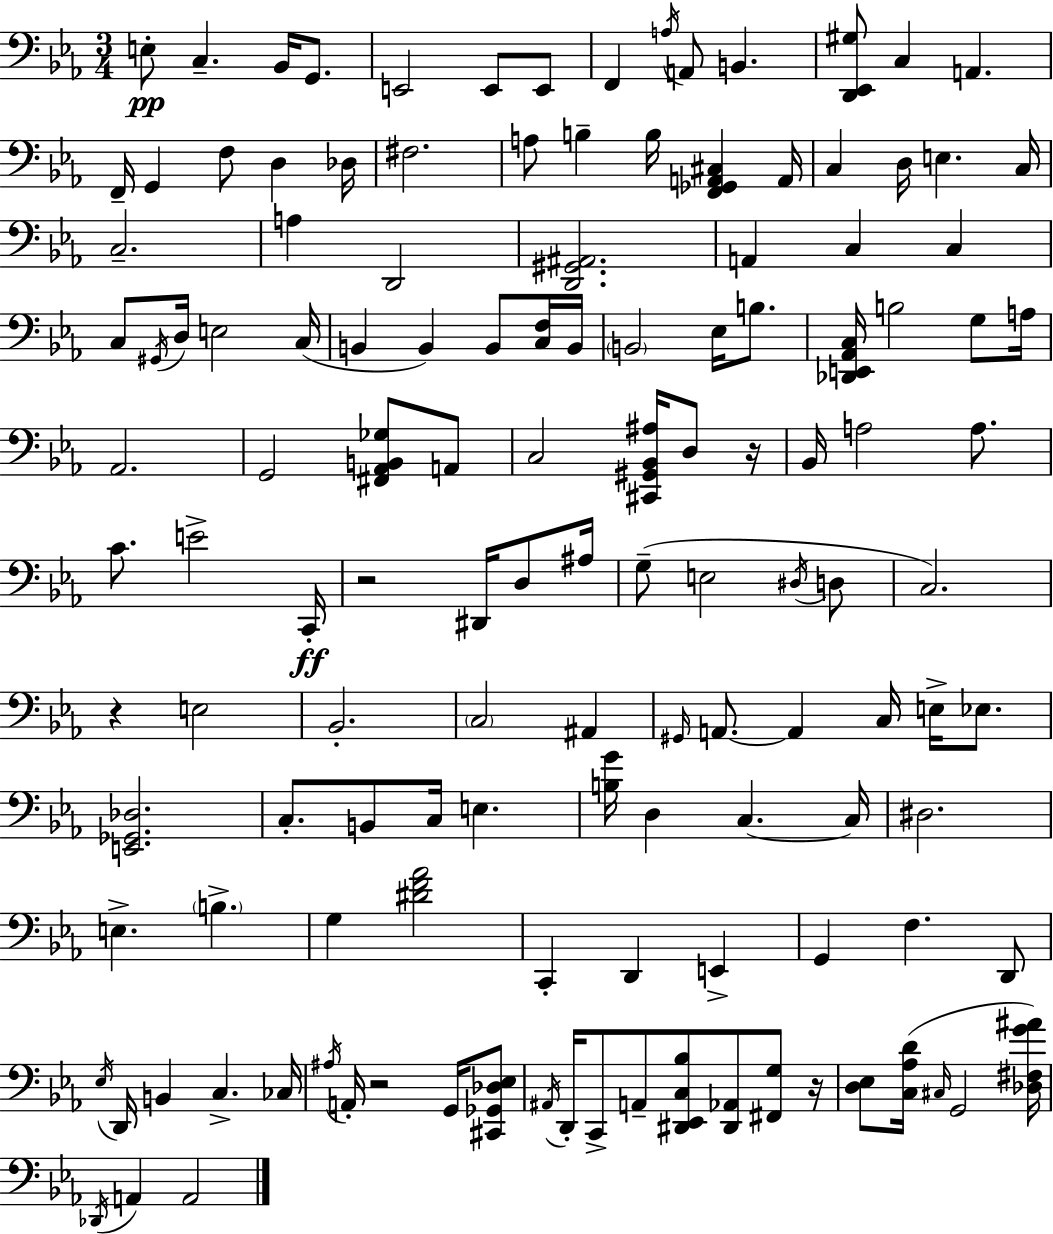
E3/e C3/q. Bb2/s G2/e. E2/h E2/e E2/e F2/q {A3/s} A2/e B2/q. [D2,Eb2,G#3]/e C3/q A2/q. F2/s G2/q F3/e D3/q Db3/s F#3/h. A3/e B3/q B3/s [F2,Gb2,A2,C#3]/q A2/s C3/q D3/s E3/q. C3/s C3/h. A3/q D2/h [D2,G#2,A#2]/h. A2/q C3/q C3/q C3/e {G#2/s} D3/s E3/h C3/s B2/q B2/q B2/e [C3,F3]/s B2/s B2/h Eb3/s B3/e. [Db2,E2,Ab2,C3]/s B3/h G3/e A3/s Ab2/h. G2/h [F#2,Ab2,B2,Gb3]/e A2/e C3/h [C#2,G#2,Bb2,A#3]/s D3/e R/s Bb2/s A3/h A3/e. C4/e. E4/h C2/s R/h D#2/s D3/e A#3/s G3/e E3/h {D#3/s} D3/e C3/h. R/q E3/h Bb2/h. C3/h A#2/q {G#2/s} A2/e. A2/q C3/s E3/s Eb3/e. [E2,Gb2,Db3]/h. C3/e. B2/e C3/s E3/q. [B3,G4]/s D3/q C3/q. C3/s D#3/h. E3/q. B3/q. G3/q [D#4,F4,Ab4]/h C2/q D2/q E2/q G2/q F3/q. D2/e {Eb3/s} D2/s B2/q C3/q. Cb3/s {A#3/s} A2/s R/h G2/s [C#2,Gb2,Db3,Eb3]/e {A#2/s} D2/s C2/e A2/e [D#2,Eb2,C3,Bb3]/e [D#2,Ab2]/e [F#2,G3]/e R/s [D3,Eb3]/e [C3,Ab3,D4]/s {C#3/s} G2/h [Db3,F#3,G4,A#4]/s {Db2/s} A2/q A2/h